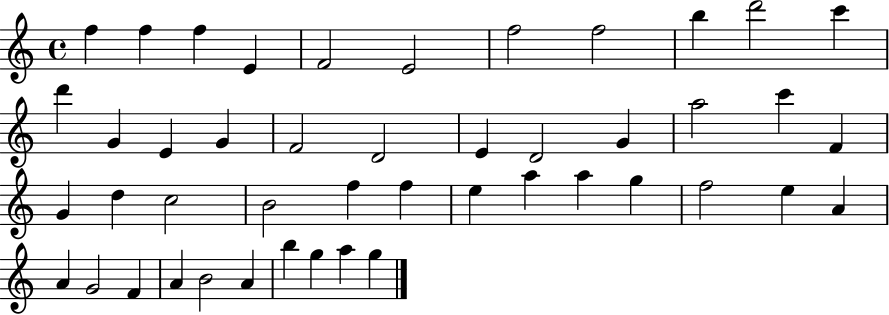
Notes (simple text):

F5/q F5/q F5/q E4/q F4/h E4/h F5/h F5/h B5/q D6/h C6/q D6/q G4/q E4/q G4/q F4/h D4/h E4/q D4/h G4/q A5/h C6/q F4/q G4/q D5/q C5/h B4/h F5/q F5/q E5/q A5/q A5/q G5/q F5/h E5/q A4/q A4/q G4/h F4/q A4/q B4/h A4/q B5/q G5/q A5/q G5/q